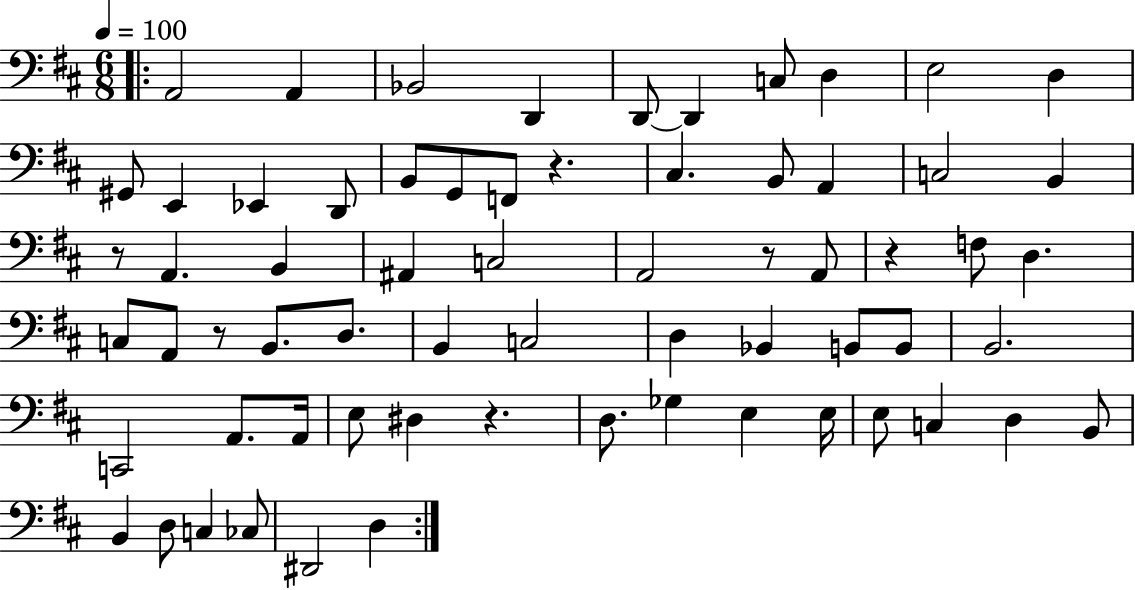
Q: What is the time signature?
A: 6/8